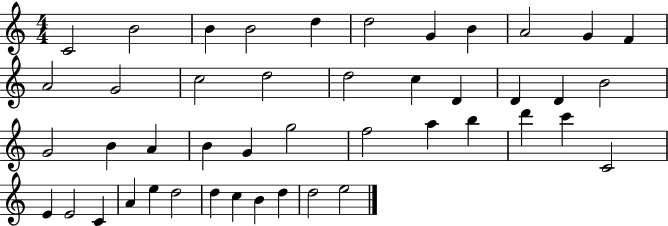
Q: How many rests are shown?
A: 0